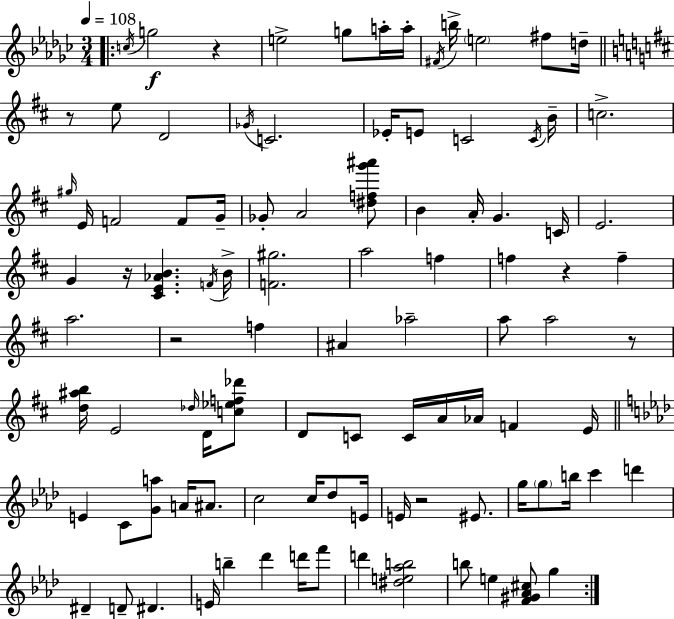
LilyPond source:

{
  \clef treble
  \numericTimeSignature
  \time 3/4
  \key ees \minor
  \tempo 4 = 108
  \repeat volta 2 { \bar ".|:" \acciaccatura { c''16 }\f g''2 r4 | e''2-> g''8 a''16-. a''16-. | \acciaccatura { fis'16 } b''16-> \parenthesize e''2 fis''8 d''16-- | \bar "||" \break \key d \major r8 e''8 d'2 | \acciaccatura { ges'16 } c'2. | ees'16-. e'8 c'2 \acciaccatura { c'16 } b'16-- | c''2.-> | \break \grace { gis''16 } e'16 f'2 f'8 g'16-- | ges'8-. a'2 <dis'' f'' g''' ais'''>8 | b'4 a'16-. g'4. c'16 | e'2. | \break g'4 r16 <cis' e' aes' b'>4. \acciaccatura { f'16 } b'16-> | <f' gis''>2. | a''2 f''4 | f''4 r4 f''4-- | \break a''2. | r2 f''4 | ais'4 aes''2-- | a''8 a''2 r8 | \break <d'' ais'' b''>16 e'2 \grace { des''16 } d'16 <c'' ees'' f'' des'''>8 | d'8 c'8 c'16 a'16 aes'16 f'4 e'16 | \bar "||" \break \key f \minor e'4 c'8 <g' a''>8 a'16 ais'8. | c''2 c''16 des''8 e'16 | e'16 r2 eis'8. | g''16 \parenthesize g''8 b''16 c'''4 d'''4 | \break dis'4-- d'8-- dis'4. | e'16 b''4-- des'''4 d'''16 f'''8 | d'''4 <dis'' e'' aes'' b''>2 | b''8 e''4 <f' gis' aes' cis''>8 g''4 | \break }
}